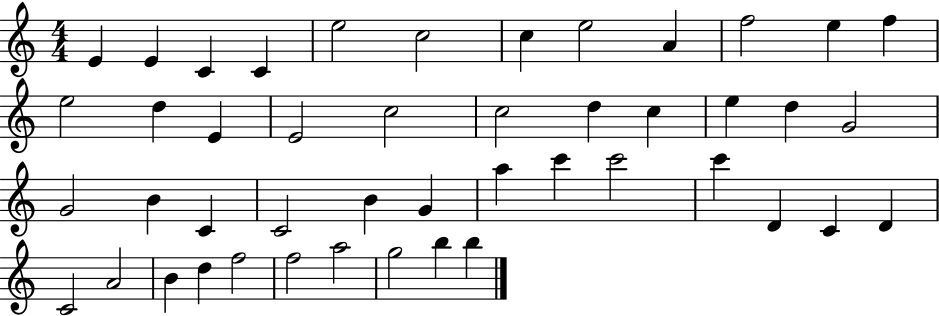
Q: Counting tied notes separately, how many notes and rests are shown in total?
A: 46